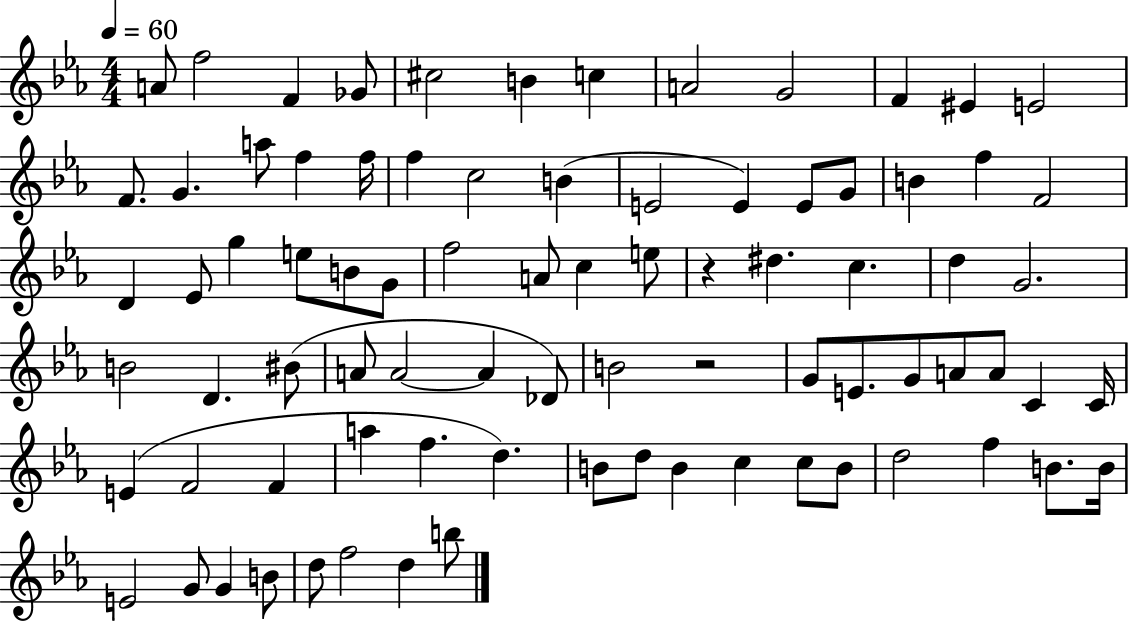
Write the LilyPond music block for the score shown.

{
  \clef treble
  \numericTimeSignature
  \time 4/4
  \key ees \major
  \tempo 4 = 60
  a'8 f''2 f'4 ges'8 | cis''2 b'4 c''4 | a'2 g'2 | f'4 eis'4 e'2 | \break f'8. g'4. a''8 f''4 f''16 | f''4 c''2 b'4( | e'2 e'4) e'8 g'8 | b'4 f''4 f'2 | \break d'4 ees'8 g''4 e''8 b'8 g'8 | f''2 a'8 c''4 e''8 | r4 dis''4. c''4. | d''4 g'2. | \break b'2 d'4. bis'8( | a'8 a'2~ a'4 des'8) | b'2 r2 | g'8 e'8. g'8 a'8 a'8 c'4 c'16 | \break e'4( f'2 f'4 | a''4 f''4. d''4.) | b'8 d''8 b'4 c''4 c''8 b'8 | d''2 f''4 b'8. b'16 | \break e'2 g'8 g'4 b'8 | d''8 f''2 d''4 b''8 | \bar "|."
}